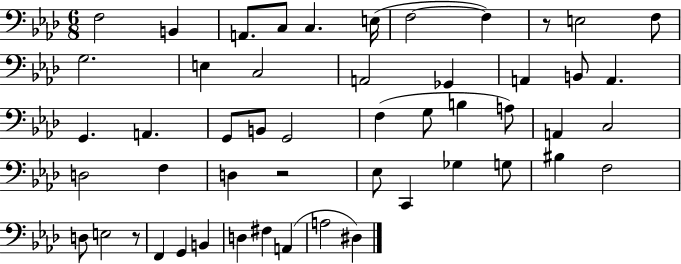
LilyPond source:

{
  \clef bass
  \numericTimeSignature
  \time 6/8
  \key aes \major
  f2 b,4 | a,8. c8 c4. e16( | f2~ f4) | r8 e2 f8 | \break g2. | e4 c2 | a,2 ges,4 | a,4 b,8 a,4. | \break g,4. a,4. | g,8 b,8 g,2 | f4( g8 b4 a8) | a,4 c2 | \break d2 f4 | d4 r2 | ees8 c,4 ges4 g8 | bis4 f2 | \break d8 e2 r8 | f,4 g,4 b,4 | d4 fis4 a,4( | a2 dis4) | \break \bar "|."
}